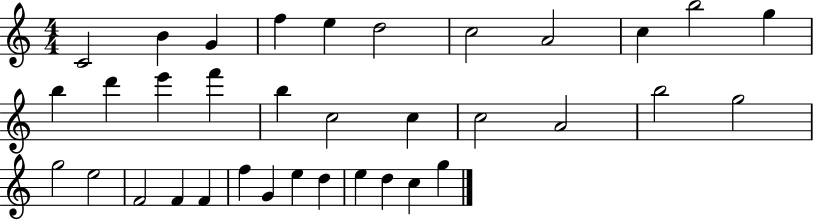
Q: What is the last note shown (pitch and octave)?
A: G5